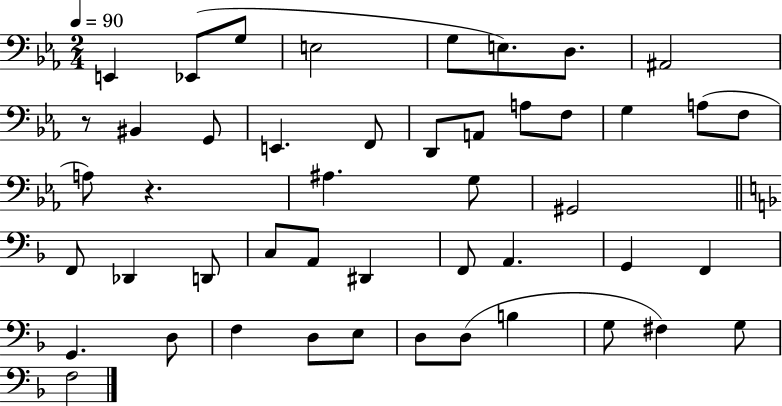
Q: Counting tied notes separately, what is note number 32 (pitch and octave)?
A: G2